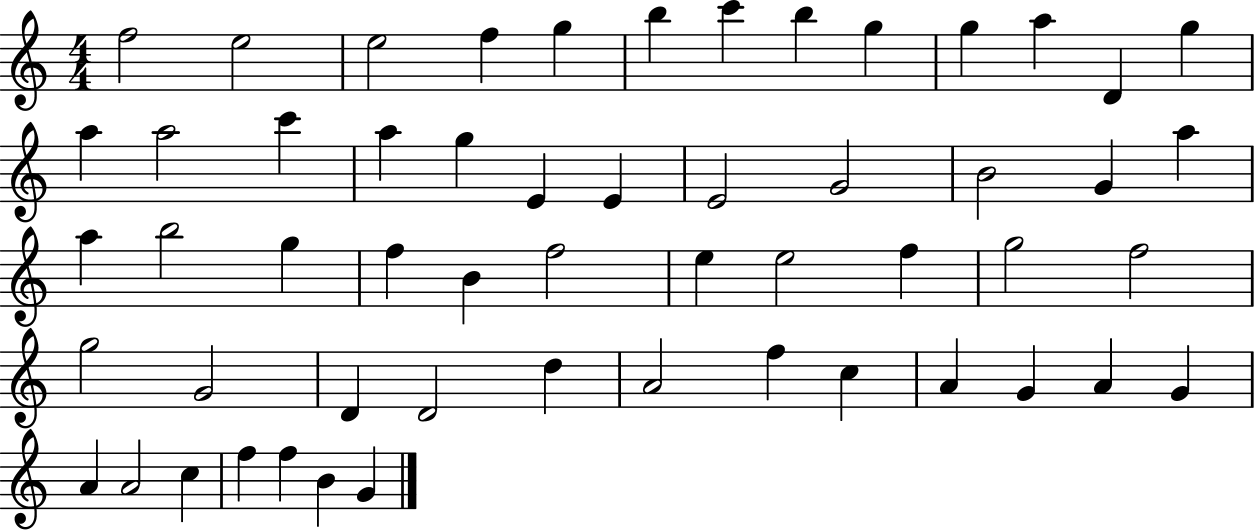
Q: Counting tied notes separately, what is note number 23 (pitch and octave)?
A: B4